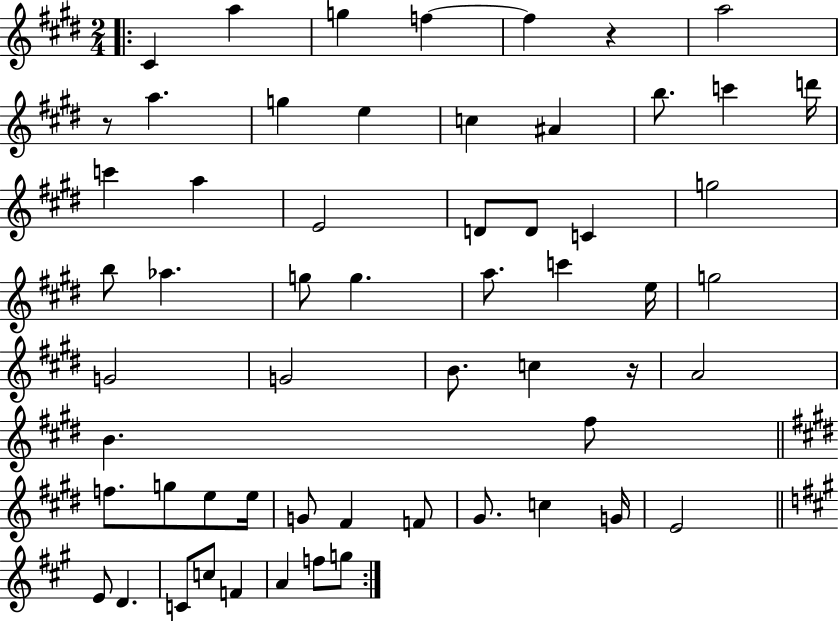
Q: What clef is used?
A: treble